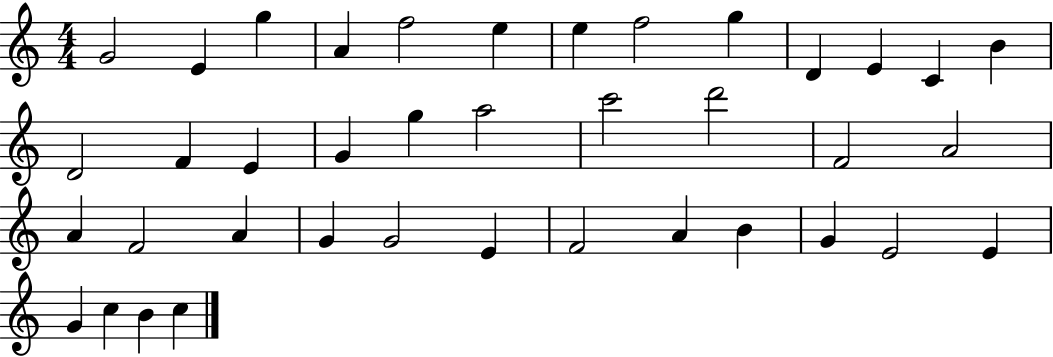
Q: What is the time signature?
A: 4/4